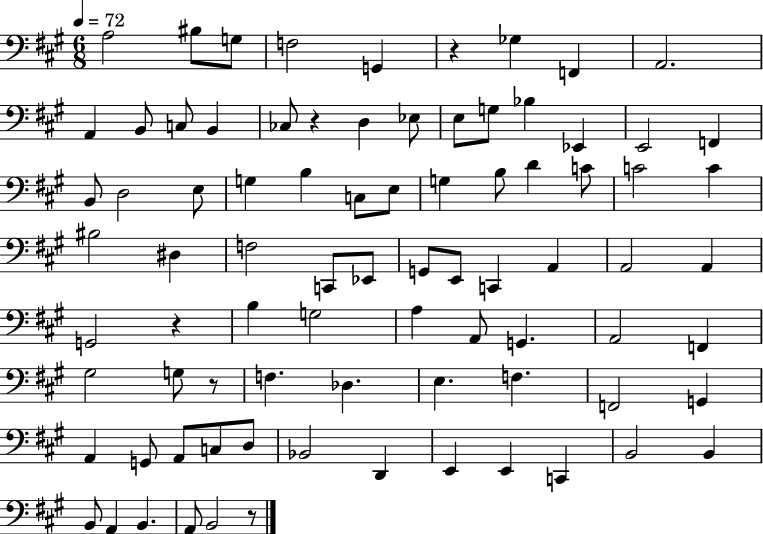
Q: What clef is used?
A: bass